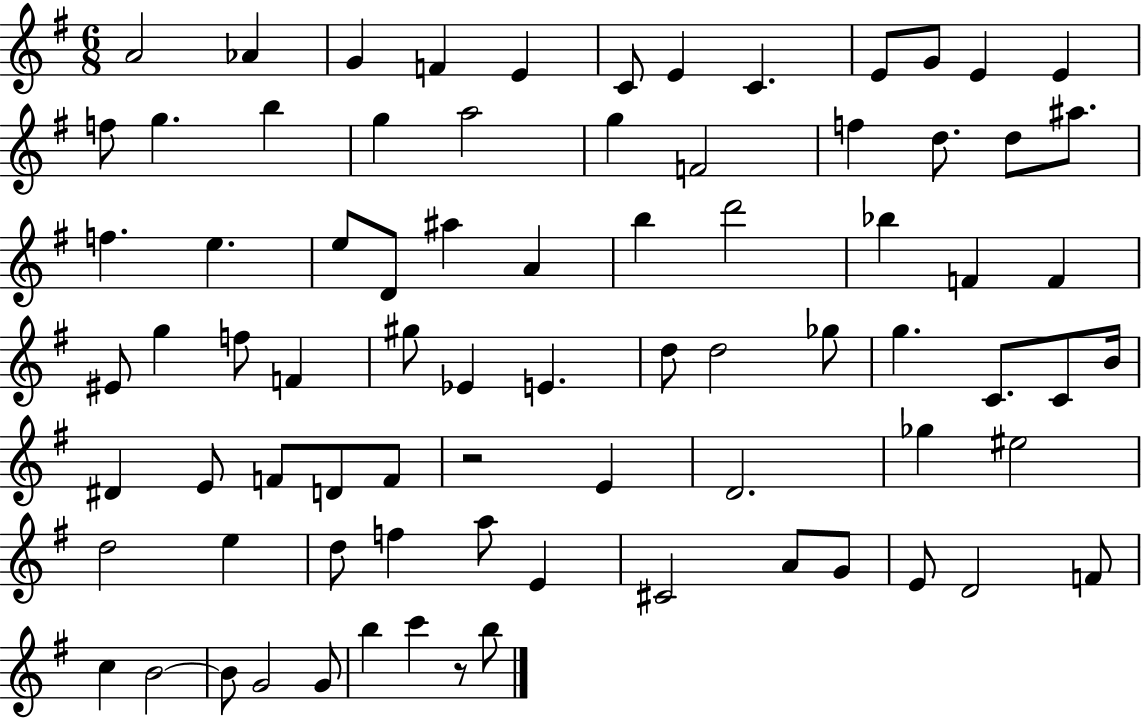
{
  \clef treble
  \numericTimeSignature
  \time 6/8
  \key g \major
  a'2 aes'4 | g'4 f'4 e'4 | c'8 e'4 c'4. | e'8 g'8 e'4 e'4 | \break f''8 g''4. b''4 | g''4 a''2 | g''4 f'2 | f''4 d''8. d''8 ais''8. | \break f''4. e''4. | e''8 d'8 ais''4 a'4 | b''4 d'''2 | bes''4 f'4 f'4 | \break eis'8 g''4 f''8 f'4 | gis''8 ees'4 e'4. | d''8 d''2 ges''8 | g''4. c'8. c'8 b'16 | \break dis'4 e'8 f'8 d'8 f'8 | r2 e'4 | d'2. | ges''4 eis''2 | \break d''2 e''4 | d''8 f''4 a''8 e'4 | cis'2 a'8 g'8 | e'8 d'2 f'8 | \break c''4 b'2~ | b'8 g'2 g'8 | b''4 c'''4 r8 b''8 | \bar "|."
}